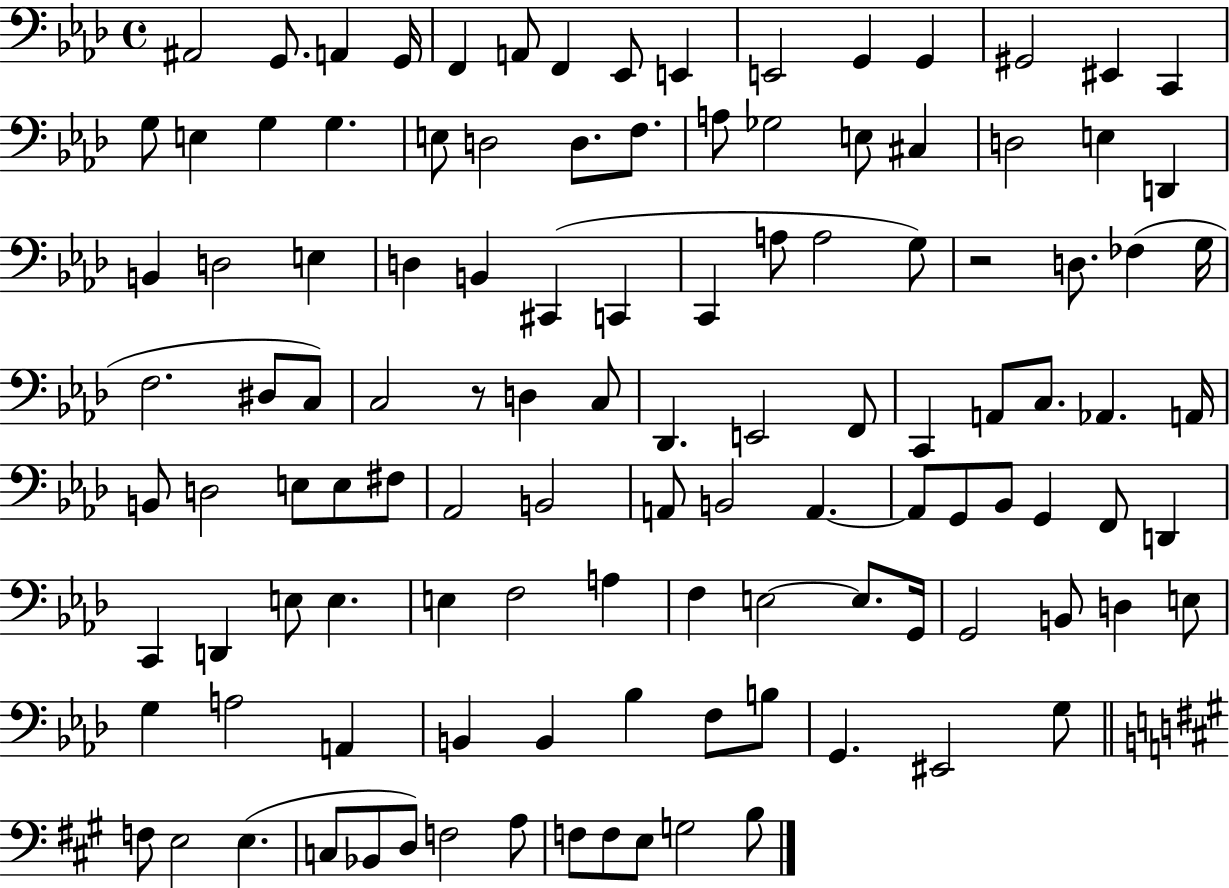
A#2/h G2/e. A2/q G2/s F2/q A2/e F2/q Eb2/e E2/q E2/h G2/q G2/q G#2/h E#2/q C2/q G3/e E3/q G3/q G3/q. E3/e D3/h D3/e. F3/e. A3/e Gb3/h E3/e C#3/q D3/h E3/q D2/q B2/q D3/h E3/q D3/q B2/q C#2/q C2/q C2/q A3/e A3/h G3/e R/h D3/e. Fb3/q G3/s F3/h. D#3/e C3/e C3/h R/e D3/q C3/e Db2/q. E2/h F2/e C2/q A2/e C3/e. Ab2/q. A2/s B2/e D3/h E3/e E3/e F#3/e Ab2/h B2/h A2/e B2/h A2/q. A2/e G2/e Bb2/e G2/q F2/e D2/q C2/q D2/q E3/e E3/q. E3/q F3/h A3/q F3/q E3/h E3/e. G2/s G2/h B2/e D3/q E3/e G3/q A3/h A2/q B2/q B2/q Bb3/q F3/e B3/e G2/q. E#2/h G3/e F3/e E3/h E3/q. C3/e Bb2/e D3/e F3/h A3/e F3/e F3/e E3/e G3/h B3/e